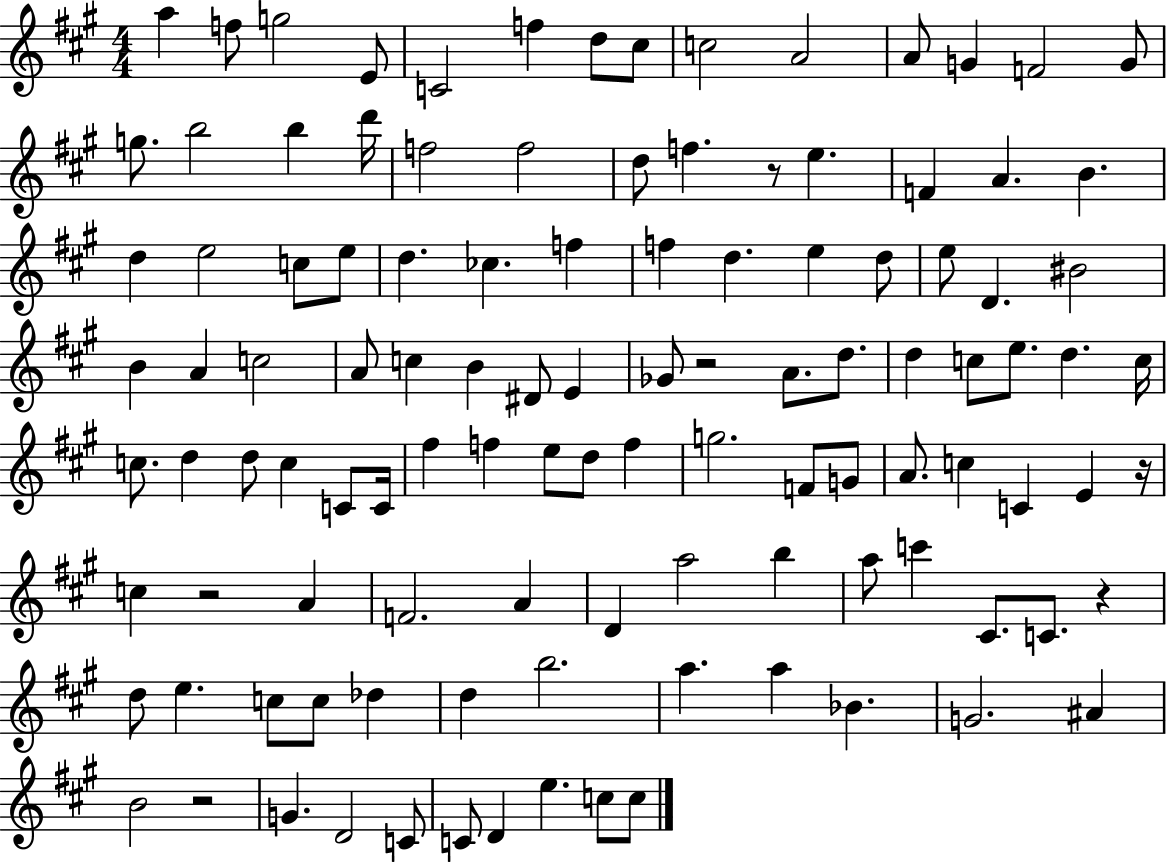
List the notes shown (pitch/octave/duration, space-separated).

A5/q F5/e G5/h E4/e C4/h F5/q D5/e C#5/e C5/h A4/h A4/e G4/q F4/h G4/e G5/e. B5/h B5/q D6/s F5/h F5/h D5/e F5/q. R/e E5/q. F4/q A4/q. B4/q. D5/q E5/h C5/e E5/e D5/q. Cb5/q. F5/q F5/q D5/q. E5/q D5/e E5/e D4/q. B#4/h B4/q A4/q C5/h A4/e C5/q B4/q D#4/e E4/q Gb4/e R/h A4/e. D5/e. D5/q C5/e E5/e. D5/q. C5/s C5/e. D5/q D5/e C5/q C4/e C4/s F#5/q F5/q E5/e D5/e F5/q G5/h. F4/e G4/e A4/e. C5/q C4/q E4/q R/s C5/q R/h A4/q F4/h. A4/q D4/q A5/h B5/q A5/e C6/q C#4/e. C4/e. R/q D5/e E5/q. C5/e C5/e Db5/q D5/q B5/h. A5/q. A5/q Bb4/q. G4/h. A#4/q B4/h R/h G4/q. D4/h C4/e C4/e D4/q E5/q. C5/e C5/e